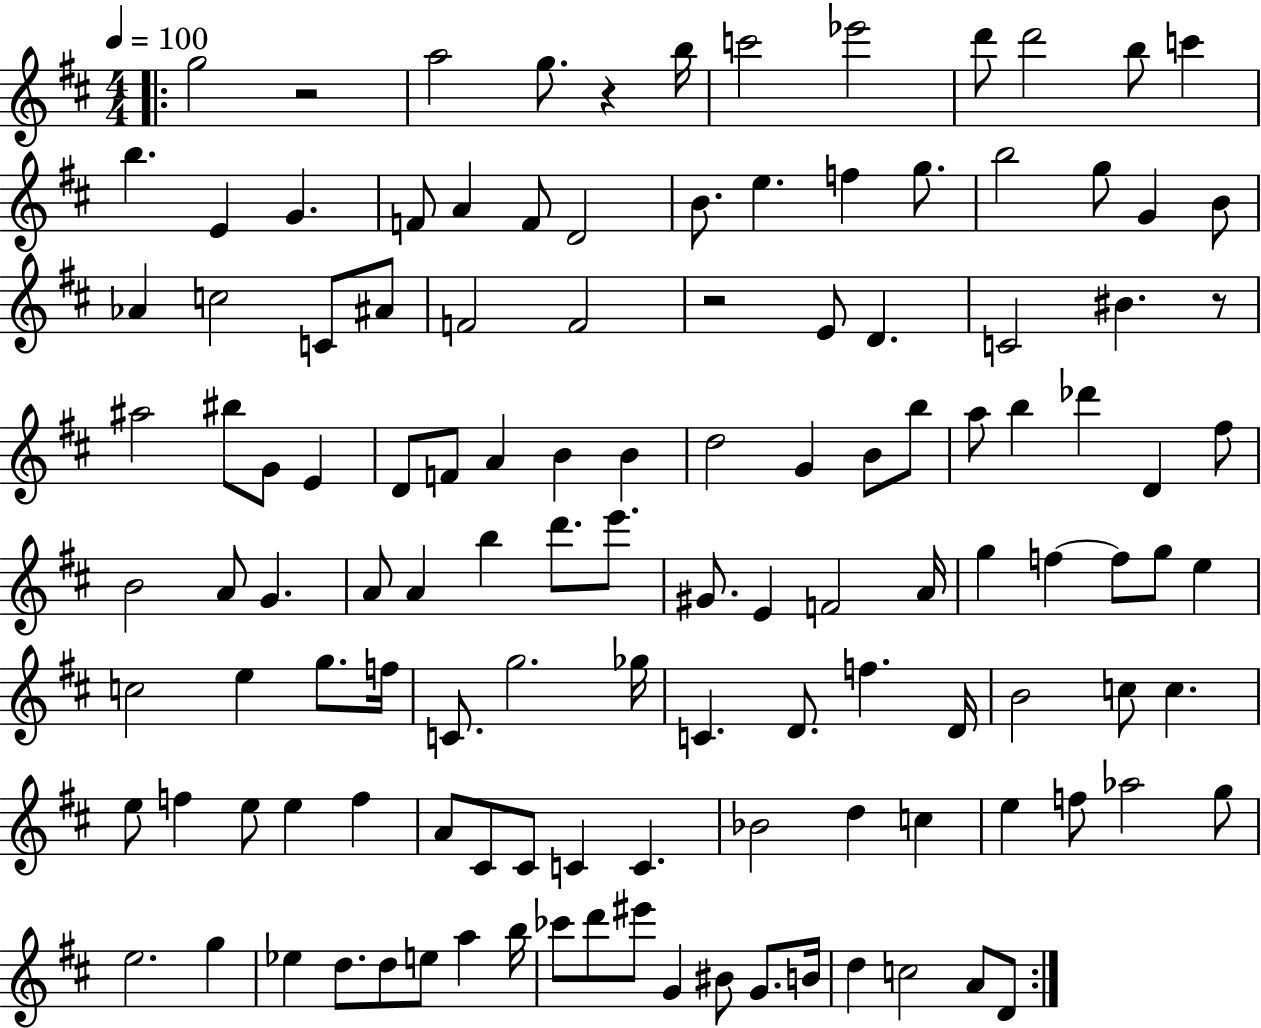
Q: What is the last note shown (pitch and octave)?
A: D4